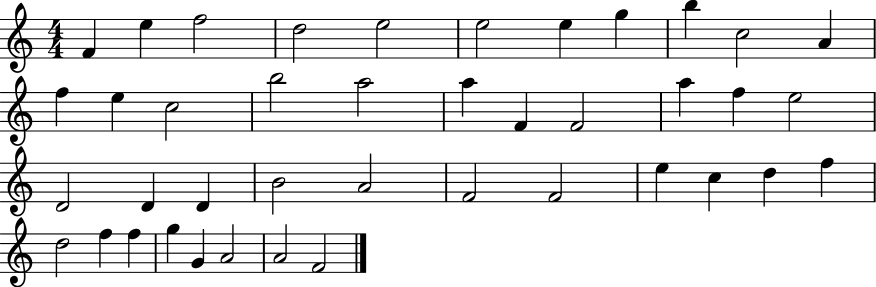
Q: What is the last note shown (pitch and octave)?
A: F4